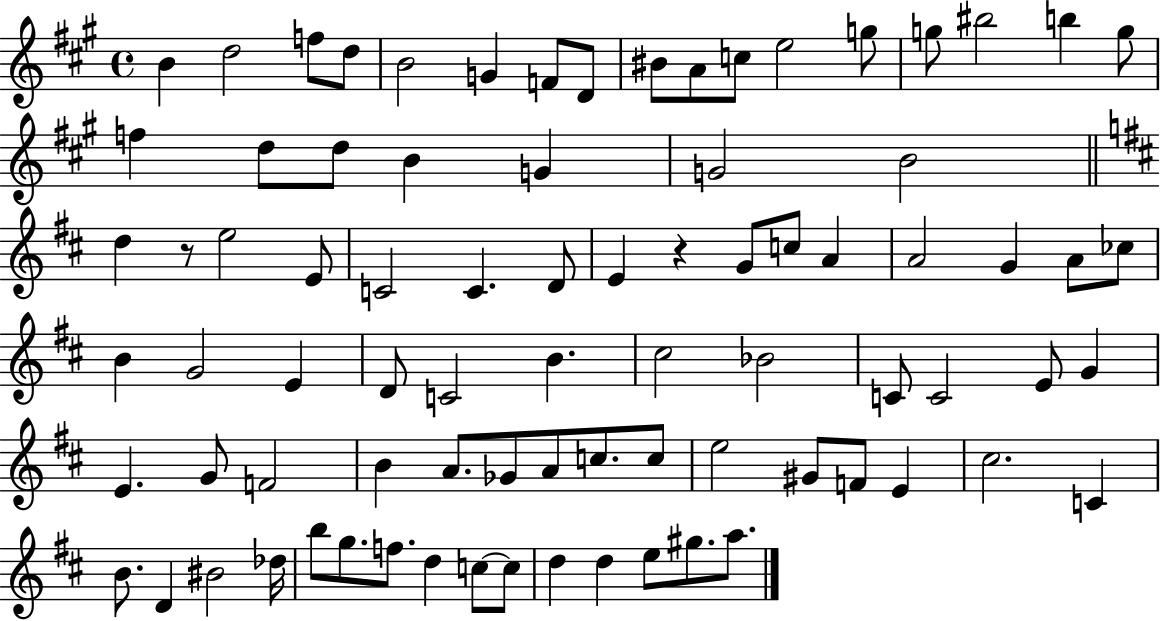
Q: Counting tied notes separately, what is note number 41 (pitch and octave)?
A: E4